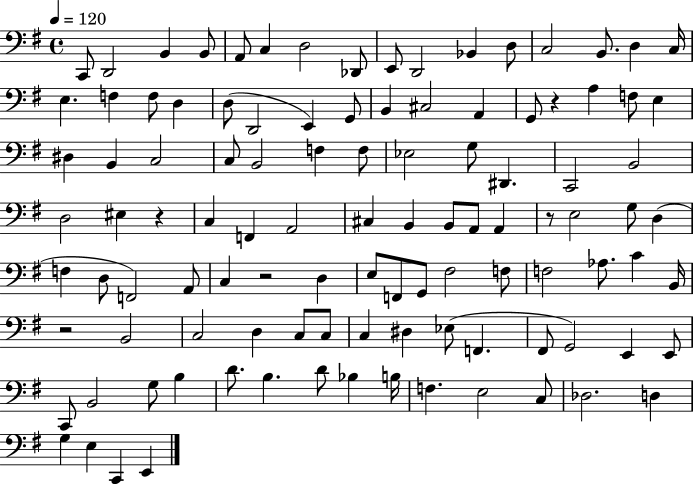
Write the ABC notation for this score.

X:1
T:
M:C
L:1/8
Q:1/4=120
K:G clef=bass
C,, D,,4 B,,2 B,, | A,, C,2 D,4 _D,, | E,, D,,4 _B,,2 D, | C,4 B,,3/2 D,2 C,/2 |
E,3 =F,2 =F, D,2 | (D, D,,4 E,,2) G,, | B,,2 ^C,4 A,,2 | G,, z2 A,2 =F, E,2 |
^D,2 B,,2 C,4 | C, B,,4 =F,2 =F, | _E,4 G, ^D,,3 | C,,4 B,,4 |
D,4 ^E,2 z2 | C,2 =F,,2 A,,4 | ^C,2 B,,2 B,, A,, A,,2 | z E,4 G, (D,2 |
=F,2 D, =F,,4) A,, | C,2 z4 D,2 | E, =F,, G,, ^F,4 =F, | =F,4 _A,3/2 C2 B,,/2 |
z4 B,,4 | C,4 D,2 C, C, | C,2 ^D,2 (_E, =F,,3 | F,, G,,4) E,,2 E,, |
C,, B,,4 G, B,2 | D3/2 B,3 D _B,2 =B,/2 | =F,3 E,4 C, | _D,6 =D,2 |
G,2 E,2 C,,2 E,,2 |]